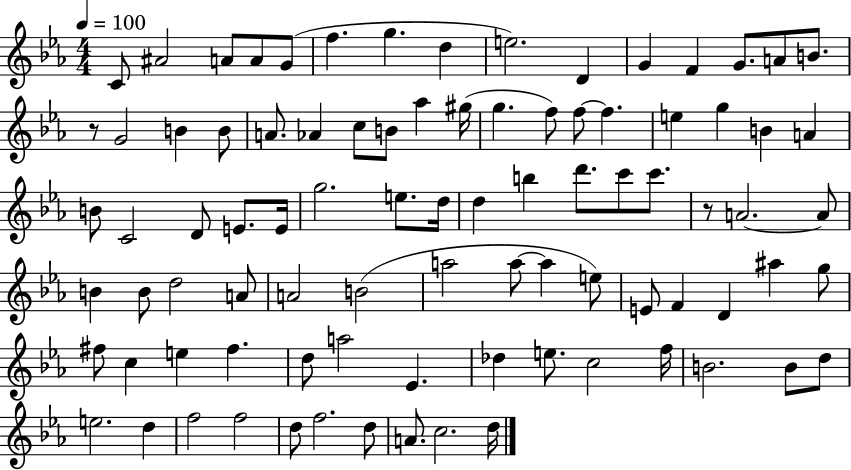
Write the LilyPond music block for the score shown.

{
  \clef treble
  \numericTimeSignature
  \time 4/4
  \key ees \major
  \tempo 4 = 100
  c'8 ais'2 a'8 a'8 g'8( | f''4. g''4. d''4 | e''2.) d'4 | g'4 f'4 g'8. a'8 b'8. | \break r8 g'2 b'4 b'8 | a'8. aes'4 c''8 b'8 aes''4 gis''16( | g''4. f''8) f''8~ f''4. | e''4 g''4 b'4 a'4 | \break b'8 c'2 d'8 e'8. e'16 | g''2. e''8. d''16 | d''4 b''4 d'''8. c'''8 c'''8. | r8 a'2.~ a'8 | \break b'4 b'8 d''2 a'8 | a'2 b'2( | a''2 a''8~ a''4 e''8) | e'8 f'4 d'4 ais''4 g''8 | \break fis''8 c''4 e''4 fis''4. | d''8 a''2 ees'4. | des''4 e''8. c''2 f''16 | b'2. b'8 d''8 | \break e''2. d''4 | f''2 f''2 | d''8 f''2. d''8 | a'8. c''2. d''16 | \break \bar "|."
}